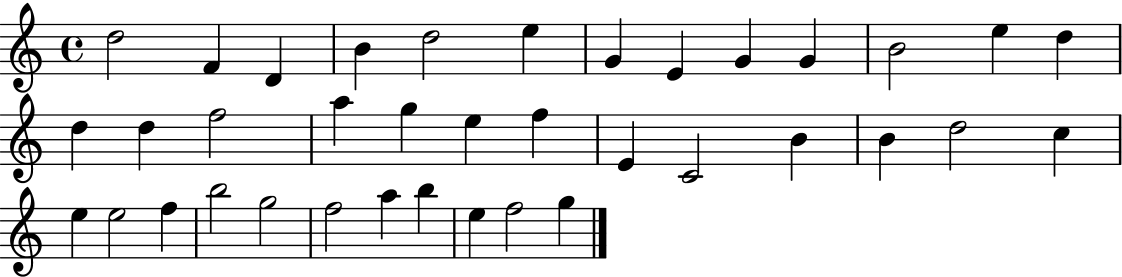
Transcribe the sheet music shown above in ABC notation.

X:1
T:
M:C
L:1/8
K:C
d4 F2 D2 | B2 d4 e2 | G2 E2 G2 G2 | B4 e2 d2 |
d2 d2 f4 | a2 g2 e2 f2 | E2 C4 B2 | B2 d4 c2 |
e2 e4 f2 | b4 g4 | f4 a2 b2 | e2 f4 g2 |]